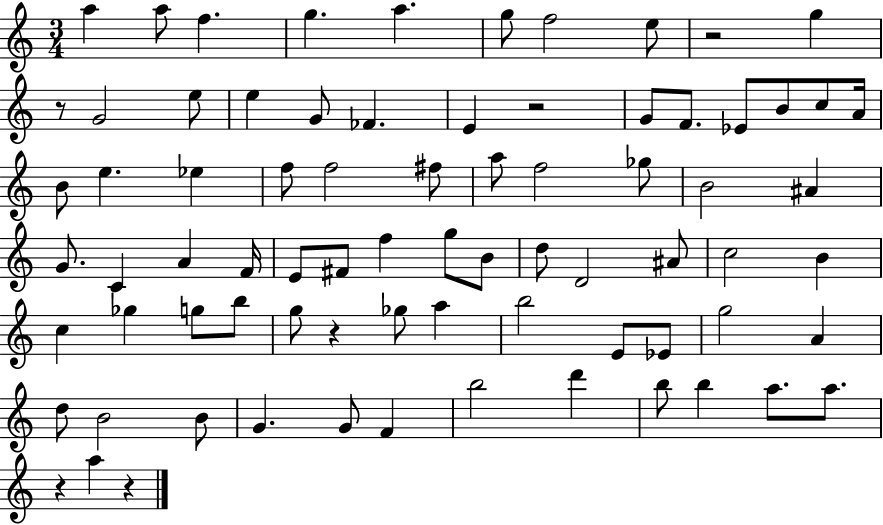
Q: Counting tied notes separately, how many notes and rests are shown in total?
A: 77